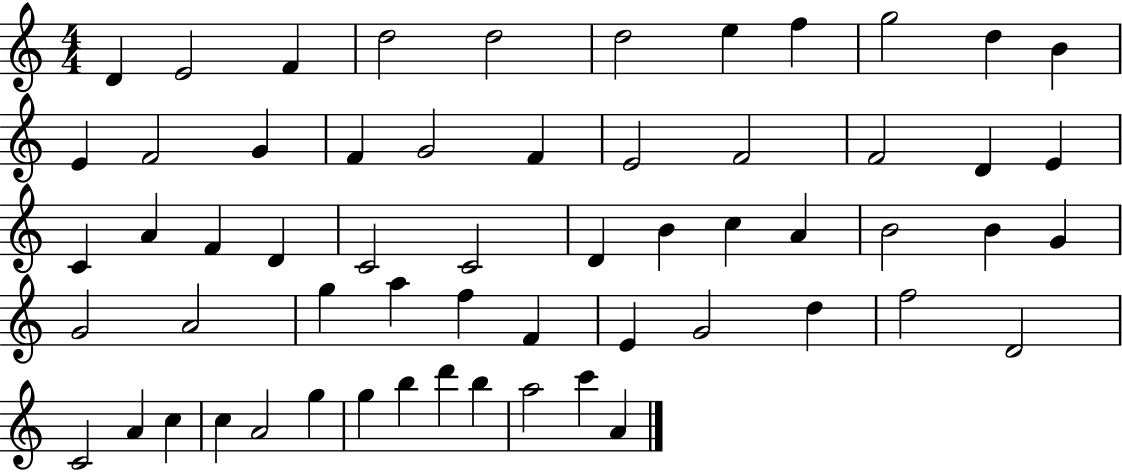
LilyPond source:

{
  \clef treble
  \numericTimeSignature
  \time 4/4
  \key c \major
  d'4 e'2 f'4 | d''2 d''2 | d''2 e''4 f''4 | g''2 d''4 b'4 | \break e'4 f'2 g'4 | f'4 g'2 f'4 | e'2 f'2 | f'2 d'4 e'4 | \break c'4 a'4 f'4 d'4 | c'2 c'2 | d'4 b'4 c''4 a'4 | b'2 b'4 g'4 | \break g'2 a'2 | g''4 a''4 f''4 f'4 | e'4 g'2 d''4 | f''2 d'2 | \break c'2 a'4 c''4 | c''4 a'2 g''4 | g''4 b''4 d'''4 b''4 | a''2 c'''4 a'4 | \break \bar "|."
}